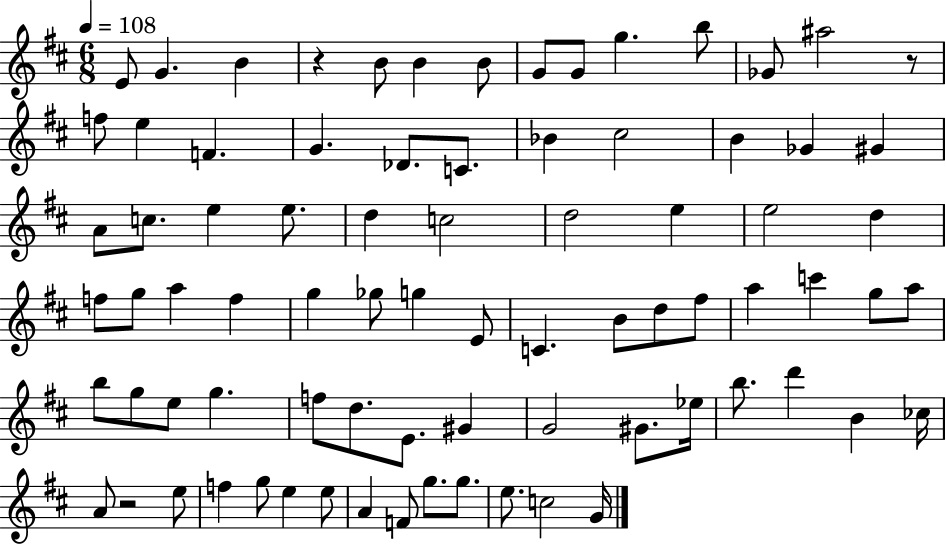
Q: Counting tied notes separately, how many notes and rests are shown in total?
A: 80